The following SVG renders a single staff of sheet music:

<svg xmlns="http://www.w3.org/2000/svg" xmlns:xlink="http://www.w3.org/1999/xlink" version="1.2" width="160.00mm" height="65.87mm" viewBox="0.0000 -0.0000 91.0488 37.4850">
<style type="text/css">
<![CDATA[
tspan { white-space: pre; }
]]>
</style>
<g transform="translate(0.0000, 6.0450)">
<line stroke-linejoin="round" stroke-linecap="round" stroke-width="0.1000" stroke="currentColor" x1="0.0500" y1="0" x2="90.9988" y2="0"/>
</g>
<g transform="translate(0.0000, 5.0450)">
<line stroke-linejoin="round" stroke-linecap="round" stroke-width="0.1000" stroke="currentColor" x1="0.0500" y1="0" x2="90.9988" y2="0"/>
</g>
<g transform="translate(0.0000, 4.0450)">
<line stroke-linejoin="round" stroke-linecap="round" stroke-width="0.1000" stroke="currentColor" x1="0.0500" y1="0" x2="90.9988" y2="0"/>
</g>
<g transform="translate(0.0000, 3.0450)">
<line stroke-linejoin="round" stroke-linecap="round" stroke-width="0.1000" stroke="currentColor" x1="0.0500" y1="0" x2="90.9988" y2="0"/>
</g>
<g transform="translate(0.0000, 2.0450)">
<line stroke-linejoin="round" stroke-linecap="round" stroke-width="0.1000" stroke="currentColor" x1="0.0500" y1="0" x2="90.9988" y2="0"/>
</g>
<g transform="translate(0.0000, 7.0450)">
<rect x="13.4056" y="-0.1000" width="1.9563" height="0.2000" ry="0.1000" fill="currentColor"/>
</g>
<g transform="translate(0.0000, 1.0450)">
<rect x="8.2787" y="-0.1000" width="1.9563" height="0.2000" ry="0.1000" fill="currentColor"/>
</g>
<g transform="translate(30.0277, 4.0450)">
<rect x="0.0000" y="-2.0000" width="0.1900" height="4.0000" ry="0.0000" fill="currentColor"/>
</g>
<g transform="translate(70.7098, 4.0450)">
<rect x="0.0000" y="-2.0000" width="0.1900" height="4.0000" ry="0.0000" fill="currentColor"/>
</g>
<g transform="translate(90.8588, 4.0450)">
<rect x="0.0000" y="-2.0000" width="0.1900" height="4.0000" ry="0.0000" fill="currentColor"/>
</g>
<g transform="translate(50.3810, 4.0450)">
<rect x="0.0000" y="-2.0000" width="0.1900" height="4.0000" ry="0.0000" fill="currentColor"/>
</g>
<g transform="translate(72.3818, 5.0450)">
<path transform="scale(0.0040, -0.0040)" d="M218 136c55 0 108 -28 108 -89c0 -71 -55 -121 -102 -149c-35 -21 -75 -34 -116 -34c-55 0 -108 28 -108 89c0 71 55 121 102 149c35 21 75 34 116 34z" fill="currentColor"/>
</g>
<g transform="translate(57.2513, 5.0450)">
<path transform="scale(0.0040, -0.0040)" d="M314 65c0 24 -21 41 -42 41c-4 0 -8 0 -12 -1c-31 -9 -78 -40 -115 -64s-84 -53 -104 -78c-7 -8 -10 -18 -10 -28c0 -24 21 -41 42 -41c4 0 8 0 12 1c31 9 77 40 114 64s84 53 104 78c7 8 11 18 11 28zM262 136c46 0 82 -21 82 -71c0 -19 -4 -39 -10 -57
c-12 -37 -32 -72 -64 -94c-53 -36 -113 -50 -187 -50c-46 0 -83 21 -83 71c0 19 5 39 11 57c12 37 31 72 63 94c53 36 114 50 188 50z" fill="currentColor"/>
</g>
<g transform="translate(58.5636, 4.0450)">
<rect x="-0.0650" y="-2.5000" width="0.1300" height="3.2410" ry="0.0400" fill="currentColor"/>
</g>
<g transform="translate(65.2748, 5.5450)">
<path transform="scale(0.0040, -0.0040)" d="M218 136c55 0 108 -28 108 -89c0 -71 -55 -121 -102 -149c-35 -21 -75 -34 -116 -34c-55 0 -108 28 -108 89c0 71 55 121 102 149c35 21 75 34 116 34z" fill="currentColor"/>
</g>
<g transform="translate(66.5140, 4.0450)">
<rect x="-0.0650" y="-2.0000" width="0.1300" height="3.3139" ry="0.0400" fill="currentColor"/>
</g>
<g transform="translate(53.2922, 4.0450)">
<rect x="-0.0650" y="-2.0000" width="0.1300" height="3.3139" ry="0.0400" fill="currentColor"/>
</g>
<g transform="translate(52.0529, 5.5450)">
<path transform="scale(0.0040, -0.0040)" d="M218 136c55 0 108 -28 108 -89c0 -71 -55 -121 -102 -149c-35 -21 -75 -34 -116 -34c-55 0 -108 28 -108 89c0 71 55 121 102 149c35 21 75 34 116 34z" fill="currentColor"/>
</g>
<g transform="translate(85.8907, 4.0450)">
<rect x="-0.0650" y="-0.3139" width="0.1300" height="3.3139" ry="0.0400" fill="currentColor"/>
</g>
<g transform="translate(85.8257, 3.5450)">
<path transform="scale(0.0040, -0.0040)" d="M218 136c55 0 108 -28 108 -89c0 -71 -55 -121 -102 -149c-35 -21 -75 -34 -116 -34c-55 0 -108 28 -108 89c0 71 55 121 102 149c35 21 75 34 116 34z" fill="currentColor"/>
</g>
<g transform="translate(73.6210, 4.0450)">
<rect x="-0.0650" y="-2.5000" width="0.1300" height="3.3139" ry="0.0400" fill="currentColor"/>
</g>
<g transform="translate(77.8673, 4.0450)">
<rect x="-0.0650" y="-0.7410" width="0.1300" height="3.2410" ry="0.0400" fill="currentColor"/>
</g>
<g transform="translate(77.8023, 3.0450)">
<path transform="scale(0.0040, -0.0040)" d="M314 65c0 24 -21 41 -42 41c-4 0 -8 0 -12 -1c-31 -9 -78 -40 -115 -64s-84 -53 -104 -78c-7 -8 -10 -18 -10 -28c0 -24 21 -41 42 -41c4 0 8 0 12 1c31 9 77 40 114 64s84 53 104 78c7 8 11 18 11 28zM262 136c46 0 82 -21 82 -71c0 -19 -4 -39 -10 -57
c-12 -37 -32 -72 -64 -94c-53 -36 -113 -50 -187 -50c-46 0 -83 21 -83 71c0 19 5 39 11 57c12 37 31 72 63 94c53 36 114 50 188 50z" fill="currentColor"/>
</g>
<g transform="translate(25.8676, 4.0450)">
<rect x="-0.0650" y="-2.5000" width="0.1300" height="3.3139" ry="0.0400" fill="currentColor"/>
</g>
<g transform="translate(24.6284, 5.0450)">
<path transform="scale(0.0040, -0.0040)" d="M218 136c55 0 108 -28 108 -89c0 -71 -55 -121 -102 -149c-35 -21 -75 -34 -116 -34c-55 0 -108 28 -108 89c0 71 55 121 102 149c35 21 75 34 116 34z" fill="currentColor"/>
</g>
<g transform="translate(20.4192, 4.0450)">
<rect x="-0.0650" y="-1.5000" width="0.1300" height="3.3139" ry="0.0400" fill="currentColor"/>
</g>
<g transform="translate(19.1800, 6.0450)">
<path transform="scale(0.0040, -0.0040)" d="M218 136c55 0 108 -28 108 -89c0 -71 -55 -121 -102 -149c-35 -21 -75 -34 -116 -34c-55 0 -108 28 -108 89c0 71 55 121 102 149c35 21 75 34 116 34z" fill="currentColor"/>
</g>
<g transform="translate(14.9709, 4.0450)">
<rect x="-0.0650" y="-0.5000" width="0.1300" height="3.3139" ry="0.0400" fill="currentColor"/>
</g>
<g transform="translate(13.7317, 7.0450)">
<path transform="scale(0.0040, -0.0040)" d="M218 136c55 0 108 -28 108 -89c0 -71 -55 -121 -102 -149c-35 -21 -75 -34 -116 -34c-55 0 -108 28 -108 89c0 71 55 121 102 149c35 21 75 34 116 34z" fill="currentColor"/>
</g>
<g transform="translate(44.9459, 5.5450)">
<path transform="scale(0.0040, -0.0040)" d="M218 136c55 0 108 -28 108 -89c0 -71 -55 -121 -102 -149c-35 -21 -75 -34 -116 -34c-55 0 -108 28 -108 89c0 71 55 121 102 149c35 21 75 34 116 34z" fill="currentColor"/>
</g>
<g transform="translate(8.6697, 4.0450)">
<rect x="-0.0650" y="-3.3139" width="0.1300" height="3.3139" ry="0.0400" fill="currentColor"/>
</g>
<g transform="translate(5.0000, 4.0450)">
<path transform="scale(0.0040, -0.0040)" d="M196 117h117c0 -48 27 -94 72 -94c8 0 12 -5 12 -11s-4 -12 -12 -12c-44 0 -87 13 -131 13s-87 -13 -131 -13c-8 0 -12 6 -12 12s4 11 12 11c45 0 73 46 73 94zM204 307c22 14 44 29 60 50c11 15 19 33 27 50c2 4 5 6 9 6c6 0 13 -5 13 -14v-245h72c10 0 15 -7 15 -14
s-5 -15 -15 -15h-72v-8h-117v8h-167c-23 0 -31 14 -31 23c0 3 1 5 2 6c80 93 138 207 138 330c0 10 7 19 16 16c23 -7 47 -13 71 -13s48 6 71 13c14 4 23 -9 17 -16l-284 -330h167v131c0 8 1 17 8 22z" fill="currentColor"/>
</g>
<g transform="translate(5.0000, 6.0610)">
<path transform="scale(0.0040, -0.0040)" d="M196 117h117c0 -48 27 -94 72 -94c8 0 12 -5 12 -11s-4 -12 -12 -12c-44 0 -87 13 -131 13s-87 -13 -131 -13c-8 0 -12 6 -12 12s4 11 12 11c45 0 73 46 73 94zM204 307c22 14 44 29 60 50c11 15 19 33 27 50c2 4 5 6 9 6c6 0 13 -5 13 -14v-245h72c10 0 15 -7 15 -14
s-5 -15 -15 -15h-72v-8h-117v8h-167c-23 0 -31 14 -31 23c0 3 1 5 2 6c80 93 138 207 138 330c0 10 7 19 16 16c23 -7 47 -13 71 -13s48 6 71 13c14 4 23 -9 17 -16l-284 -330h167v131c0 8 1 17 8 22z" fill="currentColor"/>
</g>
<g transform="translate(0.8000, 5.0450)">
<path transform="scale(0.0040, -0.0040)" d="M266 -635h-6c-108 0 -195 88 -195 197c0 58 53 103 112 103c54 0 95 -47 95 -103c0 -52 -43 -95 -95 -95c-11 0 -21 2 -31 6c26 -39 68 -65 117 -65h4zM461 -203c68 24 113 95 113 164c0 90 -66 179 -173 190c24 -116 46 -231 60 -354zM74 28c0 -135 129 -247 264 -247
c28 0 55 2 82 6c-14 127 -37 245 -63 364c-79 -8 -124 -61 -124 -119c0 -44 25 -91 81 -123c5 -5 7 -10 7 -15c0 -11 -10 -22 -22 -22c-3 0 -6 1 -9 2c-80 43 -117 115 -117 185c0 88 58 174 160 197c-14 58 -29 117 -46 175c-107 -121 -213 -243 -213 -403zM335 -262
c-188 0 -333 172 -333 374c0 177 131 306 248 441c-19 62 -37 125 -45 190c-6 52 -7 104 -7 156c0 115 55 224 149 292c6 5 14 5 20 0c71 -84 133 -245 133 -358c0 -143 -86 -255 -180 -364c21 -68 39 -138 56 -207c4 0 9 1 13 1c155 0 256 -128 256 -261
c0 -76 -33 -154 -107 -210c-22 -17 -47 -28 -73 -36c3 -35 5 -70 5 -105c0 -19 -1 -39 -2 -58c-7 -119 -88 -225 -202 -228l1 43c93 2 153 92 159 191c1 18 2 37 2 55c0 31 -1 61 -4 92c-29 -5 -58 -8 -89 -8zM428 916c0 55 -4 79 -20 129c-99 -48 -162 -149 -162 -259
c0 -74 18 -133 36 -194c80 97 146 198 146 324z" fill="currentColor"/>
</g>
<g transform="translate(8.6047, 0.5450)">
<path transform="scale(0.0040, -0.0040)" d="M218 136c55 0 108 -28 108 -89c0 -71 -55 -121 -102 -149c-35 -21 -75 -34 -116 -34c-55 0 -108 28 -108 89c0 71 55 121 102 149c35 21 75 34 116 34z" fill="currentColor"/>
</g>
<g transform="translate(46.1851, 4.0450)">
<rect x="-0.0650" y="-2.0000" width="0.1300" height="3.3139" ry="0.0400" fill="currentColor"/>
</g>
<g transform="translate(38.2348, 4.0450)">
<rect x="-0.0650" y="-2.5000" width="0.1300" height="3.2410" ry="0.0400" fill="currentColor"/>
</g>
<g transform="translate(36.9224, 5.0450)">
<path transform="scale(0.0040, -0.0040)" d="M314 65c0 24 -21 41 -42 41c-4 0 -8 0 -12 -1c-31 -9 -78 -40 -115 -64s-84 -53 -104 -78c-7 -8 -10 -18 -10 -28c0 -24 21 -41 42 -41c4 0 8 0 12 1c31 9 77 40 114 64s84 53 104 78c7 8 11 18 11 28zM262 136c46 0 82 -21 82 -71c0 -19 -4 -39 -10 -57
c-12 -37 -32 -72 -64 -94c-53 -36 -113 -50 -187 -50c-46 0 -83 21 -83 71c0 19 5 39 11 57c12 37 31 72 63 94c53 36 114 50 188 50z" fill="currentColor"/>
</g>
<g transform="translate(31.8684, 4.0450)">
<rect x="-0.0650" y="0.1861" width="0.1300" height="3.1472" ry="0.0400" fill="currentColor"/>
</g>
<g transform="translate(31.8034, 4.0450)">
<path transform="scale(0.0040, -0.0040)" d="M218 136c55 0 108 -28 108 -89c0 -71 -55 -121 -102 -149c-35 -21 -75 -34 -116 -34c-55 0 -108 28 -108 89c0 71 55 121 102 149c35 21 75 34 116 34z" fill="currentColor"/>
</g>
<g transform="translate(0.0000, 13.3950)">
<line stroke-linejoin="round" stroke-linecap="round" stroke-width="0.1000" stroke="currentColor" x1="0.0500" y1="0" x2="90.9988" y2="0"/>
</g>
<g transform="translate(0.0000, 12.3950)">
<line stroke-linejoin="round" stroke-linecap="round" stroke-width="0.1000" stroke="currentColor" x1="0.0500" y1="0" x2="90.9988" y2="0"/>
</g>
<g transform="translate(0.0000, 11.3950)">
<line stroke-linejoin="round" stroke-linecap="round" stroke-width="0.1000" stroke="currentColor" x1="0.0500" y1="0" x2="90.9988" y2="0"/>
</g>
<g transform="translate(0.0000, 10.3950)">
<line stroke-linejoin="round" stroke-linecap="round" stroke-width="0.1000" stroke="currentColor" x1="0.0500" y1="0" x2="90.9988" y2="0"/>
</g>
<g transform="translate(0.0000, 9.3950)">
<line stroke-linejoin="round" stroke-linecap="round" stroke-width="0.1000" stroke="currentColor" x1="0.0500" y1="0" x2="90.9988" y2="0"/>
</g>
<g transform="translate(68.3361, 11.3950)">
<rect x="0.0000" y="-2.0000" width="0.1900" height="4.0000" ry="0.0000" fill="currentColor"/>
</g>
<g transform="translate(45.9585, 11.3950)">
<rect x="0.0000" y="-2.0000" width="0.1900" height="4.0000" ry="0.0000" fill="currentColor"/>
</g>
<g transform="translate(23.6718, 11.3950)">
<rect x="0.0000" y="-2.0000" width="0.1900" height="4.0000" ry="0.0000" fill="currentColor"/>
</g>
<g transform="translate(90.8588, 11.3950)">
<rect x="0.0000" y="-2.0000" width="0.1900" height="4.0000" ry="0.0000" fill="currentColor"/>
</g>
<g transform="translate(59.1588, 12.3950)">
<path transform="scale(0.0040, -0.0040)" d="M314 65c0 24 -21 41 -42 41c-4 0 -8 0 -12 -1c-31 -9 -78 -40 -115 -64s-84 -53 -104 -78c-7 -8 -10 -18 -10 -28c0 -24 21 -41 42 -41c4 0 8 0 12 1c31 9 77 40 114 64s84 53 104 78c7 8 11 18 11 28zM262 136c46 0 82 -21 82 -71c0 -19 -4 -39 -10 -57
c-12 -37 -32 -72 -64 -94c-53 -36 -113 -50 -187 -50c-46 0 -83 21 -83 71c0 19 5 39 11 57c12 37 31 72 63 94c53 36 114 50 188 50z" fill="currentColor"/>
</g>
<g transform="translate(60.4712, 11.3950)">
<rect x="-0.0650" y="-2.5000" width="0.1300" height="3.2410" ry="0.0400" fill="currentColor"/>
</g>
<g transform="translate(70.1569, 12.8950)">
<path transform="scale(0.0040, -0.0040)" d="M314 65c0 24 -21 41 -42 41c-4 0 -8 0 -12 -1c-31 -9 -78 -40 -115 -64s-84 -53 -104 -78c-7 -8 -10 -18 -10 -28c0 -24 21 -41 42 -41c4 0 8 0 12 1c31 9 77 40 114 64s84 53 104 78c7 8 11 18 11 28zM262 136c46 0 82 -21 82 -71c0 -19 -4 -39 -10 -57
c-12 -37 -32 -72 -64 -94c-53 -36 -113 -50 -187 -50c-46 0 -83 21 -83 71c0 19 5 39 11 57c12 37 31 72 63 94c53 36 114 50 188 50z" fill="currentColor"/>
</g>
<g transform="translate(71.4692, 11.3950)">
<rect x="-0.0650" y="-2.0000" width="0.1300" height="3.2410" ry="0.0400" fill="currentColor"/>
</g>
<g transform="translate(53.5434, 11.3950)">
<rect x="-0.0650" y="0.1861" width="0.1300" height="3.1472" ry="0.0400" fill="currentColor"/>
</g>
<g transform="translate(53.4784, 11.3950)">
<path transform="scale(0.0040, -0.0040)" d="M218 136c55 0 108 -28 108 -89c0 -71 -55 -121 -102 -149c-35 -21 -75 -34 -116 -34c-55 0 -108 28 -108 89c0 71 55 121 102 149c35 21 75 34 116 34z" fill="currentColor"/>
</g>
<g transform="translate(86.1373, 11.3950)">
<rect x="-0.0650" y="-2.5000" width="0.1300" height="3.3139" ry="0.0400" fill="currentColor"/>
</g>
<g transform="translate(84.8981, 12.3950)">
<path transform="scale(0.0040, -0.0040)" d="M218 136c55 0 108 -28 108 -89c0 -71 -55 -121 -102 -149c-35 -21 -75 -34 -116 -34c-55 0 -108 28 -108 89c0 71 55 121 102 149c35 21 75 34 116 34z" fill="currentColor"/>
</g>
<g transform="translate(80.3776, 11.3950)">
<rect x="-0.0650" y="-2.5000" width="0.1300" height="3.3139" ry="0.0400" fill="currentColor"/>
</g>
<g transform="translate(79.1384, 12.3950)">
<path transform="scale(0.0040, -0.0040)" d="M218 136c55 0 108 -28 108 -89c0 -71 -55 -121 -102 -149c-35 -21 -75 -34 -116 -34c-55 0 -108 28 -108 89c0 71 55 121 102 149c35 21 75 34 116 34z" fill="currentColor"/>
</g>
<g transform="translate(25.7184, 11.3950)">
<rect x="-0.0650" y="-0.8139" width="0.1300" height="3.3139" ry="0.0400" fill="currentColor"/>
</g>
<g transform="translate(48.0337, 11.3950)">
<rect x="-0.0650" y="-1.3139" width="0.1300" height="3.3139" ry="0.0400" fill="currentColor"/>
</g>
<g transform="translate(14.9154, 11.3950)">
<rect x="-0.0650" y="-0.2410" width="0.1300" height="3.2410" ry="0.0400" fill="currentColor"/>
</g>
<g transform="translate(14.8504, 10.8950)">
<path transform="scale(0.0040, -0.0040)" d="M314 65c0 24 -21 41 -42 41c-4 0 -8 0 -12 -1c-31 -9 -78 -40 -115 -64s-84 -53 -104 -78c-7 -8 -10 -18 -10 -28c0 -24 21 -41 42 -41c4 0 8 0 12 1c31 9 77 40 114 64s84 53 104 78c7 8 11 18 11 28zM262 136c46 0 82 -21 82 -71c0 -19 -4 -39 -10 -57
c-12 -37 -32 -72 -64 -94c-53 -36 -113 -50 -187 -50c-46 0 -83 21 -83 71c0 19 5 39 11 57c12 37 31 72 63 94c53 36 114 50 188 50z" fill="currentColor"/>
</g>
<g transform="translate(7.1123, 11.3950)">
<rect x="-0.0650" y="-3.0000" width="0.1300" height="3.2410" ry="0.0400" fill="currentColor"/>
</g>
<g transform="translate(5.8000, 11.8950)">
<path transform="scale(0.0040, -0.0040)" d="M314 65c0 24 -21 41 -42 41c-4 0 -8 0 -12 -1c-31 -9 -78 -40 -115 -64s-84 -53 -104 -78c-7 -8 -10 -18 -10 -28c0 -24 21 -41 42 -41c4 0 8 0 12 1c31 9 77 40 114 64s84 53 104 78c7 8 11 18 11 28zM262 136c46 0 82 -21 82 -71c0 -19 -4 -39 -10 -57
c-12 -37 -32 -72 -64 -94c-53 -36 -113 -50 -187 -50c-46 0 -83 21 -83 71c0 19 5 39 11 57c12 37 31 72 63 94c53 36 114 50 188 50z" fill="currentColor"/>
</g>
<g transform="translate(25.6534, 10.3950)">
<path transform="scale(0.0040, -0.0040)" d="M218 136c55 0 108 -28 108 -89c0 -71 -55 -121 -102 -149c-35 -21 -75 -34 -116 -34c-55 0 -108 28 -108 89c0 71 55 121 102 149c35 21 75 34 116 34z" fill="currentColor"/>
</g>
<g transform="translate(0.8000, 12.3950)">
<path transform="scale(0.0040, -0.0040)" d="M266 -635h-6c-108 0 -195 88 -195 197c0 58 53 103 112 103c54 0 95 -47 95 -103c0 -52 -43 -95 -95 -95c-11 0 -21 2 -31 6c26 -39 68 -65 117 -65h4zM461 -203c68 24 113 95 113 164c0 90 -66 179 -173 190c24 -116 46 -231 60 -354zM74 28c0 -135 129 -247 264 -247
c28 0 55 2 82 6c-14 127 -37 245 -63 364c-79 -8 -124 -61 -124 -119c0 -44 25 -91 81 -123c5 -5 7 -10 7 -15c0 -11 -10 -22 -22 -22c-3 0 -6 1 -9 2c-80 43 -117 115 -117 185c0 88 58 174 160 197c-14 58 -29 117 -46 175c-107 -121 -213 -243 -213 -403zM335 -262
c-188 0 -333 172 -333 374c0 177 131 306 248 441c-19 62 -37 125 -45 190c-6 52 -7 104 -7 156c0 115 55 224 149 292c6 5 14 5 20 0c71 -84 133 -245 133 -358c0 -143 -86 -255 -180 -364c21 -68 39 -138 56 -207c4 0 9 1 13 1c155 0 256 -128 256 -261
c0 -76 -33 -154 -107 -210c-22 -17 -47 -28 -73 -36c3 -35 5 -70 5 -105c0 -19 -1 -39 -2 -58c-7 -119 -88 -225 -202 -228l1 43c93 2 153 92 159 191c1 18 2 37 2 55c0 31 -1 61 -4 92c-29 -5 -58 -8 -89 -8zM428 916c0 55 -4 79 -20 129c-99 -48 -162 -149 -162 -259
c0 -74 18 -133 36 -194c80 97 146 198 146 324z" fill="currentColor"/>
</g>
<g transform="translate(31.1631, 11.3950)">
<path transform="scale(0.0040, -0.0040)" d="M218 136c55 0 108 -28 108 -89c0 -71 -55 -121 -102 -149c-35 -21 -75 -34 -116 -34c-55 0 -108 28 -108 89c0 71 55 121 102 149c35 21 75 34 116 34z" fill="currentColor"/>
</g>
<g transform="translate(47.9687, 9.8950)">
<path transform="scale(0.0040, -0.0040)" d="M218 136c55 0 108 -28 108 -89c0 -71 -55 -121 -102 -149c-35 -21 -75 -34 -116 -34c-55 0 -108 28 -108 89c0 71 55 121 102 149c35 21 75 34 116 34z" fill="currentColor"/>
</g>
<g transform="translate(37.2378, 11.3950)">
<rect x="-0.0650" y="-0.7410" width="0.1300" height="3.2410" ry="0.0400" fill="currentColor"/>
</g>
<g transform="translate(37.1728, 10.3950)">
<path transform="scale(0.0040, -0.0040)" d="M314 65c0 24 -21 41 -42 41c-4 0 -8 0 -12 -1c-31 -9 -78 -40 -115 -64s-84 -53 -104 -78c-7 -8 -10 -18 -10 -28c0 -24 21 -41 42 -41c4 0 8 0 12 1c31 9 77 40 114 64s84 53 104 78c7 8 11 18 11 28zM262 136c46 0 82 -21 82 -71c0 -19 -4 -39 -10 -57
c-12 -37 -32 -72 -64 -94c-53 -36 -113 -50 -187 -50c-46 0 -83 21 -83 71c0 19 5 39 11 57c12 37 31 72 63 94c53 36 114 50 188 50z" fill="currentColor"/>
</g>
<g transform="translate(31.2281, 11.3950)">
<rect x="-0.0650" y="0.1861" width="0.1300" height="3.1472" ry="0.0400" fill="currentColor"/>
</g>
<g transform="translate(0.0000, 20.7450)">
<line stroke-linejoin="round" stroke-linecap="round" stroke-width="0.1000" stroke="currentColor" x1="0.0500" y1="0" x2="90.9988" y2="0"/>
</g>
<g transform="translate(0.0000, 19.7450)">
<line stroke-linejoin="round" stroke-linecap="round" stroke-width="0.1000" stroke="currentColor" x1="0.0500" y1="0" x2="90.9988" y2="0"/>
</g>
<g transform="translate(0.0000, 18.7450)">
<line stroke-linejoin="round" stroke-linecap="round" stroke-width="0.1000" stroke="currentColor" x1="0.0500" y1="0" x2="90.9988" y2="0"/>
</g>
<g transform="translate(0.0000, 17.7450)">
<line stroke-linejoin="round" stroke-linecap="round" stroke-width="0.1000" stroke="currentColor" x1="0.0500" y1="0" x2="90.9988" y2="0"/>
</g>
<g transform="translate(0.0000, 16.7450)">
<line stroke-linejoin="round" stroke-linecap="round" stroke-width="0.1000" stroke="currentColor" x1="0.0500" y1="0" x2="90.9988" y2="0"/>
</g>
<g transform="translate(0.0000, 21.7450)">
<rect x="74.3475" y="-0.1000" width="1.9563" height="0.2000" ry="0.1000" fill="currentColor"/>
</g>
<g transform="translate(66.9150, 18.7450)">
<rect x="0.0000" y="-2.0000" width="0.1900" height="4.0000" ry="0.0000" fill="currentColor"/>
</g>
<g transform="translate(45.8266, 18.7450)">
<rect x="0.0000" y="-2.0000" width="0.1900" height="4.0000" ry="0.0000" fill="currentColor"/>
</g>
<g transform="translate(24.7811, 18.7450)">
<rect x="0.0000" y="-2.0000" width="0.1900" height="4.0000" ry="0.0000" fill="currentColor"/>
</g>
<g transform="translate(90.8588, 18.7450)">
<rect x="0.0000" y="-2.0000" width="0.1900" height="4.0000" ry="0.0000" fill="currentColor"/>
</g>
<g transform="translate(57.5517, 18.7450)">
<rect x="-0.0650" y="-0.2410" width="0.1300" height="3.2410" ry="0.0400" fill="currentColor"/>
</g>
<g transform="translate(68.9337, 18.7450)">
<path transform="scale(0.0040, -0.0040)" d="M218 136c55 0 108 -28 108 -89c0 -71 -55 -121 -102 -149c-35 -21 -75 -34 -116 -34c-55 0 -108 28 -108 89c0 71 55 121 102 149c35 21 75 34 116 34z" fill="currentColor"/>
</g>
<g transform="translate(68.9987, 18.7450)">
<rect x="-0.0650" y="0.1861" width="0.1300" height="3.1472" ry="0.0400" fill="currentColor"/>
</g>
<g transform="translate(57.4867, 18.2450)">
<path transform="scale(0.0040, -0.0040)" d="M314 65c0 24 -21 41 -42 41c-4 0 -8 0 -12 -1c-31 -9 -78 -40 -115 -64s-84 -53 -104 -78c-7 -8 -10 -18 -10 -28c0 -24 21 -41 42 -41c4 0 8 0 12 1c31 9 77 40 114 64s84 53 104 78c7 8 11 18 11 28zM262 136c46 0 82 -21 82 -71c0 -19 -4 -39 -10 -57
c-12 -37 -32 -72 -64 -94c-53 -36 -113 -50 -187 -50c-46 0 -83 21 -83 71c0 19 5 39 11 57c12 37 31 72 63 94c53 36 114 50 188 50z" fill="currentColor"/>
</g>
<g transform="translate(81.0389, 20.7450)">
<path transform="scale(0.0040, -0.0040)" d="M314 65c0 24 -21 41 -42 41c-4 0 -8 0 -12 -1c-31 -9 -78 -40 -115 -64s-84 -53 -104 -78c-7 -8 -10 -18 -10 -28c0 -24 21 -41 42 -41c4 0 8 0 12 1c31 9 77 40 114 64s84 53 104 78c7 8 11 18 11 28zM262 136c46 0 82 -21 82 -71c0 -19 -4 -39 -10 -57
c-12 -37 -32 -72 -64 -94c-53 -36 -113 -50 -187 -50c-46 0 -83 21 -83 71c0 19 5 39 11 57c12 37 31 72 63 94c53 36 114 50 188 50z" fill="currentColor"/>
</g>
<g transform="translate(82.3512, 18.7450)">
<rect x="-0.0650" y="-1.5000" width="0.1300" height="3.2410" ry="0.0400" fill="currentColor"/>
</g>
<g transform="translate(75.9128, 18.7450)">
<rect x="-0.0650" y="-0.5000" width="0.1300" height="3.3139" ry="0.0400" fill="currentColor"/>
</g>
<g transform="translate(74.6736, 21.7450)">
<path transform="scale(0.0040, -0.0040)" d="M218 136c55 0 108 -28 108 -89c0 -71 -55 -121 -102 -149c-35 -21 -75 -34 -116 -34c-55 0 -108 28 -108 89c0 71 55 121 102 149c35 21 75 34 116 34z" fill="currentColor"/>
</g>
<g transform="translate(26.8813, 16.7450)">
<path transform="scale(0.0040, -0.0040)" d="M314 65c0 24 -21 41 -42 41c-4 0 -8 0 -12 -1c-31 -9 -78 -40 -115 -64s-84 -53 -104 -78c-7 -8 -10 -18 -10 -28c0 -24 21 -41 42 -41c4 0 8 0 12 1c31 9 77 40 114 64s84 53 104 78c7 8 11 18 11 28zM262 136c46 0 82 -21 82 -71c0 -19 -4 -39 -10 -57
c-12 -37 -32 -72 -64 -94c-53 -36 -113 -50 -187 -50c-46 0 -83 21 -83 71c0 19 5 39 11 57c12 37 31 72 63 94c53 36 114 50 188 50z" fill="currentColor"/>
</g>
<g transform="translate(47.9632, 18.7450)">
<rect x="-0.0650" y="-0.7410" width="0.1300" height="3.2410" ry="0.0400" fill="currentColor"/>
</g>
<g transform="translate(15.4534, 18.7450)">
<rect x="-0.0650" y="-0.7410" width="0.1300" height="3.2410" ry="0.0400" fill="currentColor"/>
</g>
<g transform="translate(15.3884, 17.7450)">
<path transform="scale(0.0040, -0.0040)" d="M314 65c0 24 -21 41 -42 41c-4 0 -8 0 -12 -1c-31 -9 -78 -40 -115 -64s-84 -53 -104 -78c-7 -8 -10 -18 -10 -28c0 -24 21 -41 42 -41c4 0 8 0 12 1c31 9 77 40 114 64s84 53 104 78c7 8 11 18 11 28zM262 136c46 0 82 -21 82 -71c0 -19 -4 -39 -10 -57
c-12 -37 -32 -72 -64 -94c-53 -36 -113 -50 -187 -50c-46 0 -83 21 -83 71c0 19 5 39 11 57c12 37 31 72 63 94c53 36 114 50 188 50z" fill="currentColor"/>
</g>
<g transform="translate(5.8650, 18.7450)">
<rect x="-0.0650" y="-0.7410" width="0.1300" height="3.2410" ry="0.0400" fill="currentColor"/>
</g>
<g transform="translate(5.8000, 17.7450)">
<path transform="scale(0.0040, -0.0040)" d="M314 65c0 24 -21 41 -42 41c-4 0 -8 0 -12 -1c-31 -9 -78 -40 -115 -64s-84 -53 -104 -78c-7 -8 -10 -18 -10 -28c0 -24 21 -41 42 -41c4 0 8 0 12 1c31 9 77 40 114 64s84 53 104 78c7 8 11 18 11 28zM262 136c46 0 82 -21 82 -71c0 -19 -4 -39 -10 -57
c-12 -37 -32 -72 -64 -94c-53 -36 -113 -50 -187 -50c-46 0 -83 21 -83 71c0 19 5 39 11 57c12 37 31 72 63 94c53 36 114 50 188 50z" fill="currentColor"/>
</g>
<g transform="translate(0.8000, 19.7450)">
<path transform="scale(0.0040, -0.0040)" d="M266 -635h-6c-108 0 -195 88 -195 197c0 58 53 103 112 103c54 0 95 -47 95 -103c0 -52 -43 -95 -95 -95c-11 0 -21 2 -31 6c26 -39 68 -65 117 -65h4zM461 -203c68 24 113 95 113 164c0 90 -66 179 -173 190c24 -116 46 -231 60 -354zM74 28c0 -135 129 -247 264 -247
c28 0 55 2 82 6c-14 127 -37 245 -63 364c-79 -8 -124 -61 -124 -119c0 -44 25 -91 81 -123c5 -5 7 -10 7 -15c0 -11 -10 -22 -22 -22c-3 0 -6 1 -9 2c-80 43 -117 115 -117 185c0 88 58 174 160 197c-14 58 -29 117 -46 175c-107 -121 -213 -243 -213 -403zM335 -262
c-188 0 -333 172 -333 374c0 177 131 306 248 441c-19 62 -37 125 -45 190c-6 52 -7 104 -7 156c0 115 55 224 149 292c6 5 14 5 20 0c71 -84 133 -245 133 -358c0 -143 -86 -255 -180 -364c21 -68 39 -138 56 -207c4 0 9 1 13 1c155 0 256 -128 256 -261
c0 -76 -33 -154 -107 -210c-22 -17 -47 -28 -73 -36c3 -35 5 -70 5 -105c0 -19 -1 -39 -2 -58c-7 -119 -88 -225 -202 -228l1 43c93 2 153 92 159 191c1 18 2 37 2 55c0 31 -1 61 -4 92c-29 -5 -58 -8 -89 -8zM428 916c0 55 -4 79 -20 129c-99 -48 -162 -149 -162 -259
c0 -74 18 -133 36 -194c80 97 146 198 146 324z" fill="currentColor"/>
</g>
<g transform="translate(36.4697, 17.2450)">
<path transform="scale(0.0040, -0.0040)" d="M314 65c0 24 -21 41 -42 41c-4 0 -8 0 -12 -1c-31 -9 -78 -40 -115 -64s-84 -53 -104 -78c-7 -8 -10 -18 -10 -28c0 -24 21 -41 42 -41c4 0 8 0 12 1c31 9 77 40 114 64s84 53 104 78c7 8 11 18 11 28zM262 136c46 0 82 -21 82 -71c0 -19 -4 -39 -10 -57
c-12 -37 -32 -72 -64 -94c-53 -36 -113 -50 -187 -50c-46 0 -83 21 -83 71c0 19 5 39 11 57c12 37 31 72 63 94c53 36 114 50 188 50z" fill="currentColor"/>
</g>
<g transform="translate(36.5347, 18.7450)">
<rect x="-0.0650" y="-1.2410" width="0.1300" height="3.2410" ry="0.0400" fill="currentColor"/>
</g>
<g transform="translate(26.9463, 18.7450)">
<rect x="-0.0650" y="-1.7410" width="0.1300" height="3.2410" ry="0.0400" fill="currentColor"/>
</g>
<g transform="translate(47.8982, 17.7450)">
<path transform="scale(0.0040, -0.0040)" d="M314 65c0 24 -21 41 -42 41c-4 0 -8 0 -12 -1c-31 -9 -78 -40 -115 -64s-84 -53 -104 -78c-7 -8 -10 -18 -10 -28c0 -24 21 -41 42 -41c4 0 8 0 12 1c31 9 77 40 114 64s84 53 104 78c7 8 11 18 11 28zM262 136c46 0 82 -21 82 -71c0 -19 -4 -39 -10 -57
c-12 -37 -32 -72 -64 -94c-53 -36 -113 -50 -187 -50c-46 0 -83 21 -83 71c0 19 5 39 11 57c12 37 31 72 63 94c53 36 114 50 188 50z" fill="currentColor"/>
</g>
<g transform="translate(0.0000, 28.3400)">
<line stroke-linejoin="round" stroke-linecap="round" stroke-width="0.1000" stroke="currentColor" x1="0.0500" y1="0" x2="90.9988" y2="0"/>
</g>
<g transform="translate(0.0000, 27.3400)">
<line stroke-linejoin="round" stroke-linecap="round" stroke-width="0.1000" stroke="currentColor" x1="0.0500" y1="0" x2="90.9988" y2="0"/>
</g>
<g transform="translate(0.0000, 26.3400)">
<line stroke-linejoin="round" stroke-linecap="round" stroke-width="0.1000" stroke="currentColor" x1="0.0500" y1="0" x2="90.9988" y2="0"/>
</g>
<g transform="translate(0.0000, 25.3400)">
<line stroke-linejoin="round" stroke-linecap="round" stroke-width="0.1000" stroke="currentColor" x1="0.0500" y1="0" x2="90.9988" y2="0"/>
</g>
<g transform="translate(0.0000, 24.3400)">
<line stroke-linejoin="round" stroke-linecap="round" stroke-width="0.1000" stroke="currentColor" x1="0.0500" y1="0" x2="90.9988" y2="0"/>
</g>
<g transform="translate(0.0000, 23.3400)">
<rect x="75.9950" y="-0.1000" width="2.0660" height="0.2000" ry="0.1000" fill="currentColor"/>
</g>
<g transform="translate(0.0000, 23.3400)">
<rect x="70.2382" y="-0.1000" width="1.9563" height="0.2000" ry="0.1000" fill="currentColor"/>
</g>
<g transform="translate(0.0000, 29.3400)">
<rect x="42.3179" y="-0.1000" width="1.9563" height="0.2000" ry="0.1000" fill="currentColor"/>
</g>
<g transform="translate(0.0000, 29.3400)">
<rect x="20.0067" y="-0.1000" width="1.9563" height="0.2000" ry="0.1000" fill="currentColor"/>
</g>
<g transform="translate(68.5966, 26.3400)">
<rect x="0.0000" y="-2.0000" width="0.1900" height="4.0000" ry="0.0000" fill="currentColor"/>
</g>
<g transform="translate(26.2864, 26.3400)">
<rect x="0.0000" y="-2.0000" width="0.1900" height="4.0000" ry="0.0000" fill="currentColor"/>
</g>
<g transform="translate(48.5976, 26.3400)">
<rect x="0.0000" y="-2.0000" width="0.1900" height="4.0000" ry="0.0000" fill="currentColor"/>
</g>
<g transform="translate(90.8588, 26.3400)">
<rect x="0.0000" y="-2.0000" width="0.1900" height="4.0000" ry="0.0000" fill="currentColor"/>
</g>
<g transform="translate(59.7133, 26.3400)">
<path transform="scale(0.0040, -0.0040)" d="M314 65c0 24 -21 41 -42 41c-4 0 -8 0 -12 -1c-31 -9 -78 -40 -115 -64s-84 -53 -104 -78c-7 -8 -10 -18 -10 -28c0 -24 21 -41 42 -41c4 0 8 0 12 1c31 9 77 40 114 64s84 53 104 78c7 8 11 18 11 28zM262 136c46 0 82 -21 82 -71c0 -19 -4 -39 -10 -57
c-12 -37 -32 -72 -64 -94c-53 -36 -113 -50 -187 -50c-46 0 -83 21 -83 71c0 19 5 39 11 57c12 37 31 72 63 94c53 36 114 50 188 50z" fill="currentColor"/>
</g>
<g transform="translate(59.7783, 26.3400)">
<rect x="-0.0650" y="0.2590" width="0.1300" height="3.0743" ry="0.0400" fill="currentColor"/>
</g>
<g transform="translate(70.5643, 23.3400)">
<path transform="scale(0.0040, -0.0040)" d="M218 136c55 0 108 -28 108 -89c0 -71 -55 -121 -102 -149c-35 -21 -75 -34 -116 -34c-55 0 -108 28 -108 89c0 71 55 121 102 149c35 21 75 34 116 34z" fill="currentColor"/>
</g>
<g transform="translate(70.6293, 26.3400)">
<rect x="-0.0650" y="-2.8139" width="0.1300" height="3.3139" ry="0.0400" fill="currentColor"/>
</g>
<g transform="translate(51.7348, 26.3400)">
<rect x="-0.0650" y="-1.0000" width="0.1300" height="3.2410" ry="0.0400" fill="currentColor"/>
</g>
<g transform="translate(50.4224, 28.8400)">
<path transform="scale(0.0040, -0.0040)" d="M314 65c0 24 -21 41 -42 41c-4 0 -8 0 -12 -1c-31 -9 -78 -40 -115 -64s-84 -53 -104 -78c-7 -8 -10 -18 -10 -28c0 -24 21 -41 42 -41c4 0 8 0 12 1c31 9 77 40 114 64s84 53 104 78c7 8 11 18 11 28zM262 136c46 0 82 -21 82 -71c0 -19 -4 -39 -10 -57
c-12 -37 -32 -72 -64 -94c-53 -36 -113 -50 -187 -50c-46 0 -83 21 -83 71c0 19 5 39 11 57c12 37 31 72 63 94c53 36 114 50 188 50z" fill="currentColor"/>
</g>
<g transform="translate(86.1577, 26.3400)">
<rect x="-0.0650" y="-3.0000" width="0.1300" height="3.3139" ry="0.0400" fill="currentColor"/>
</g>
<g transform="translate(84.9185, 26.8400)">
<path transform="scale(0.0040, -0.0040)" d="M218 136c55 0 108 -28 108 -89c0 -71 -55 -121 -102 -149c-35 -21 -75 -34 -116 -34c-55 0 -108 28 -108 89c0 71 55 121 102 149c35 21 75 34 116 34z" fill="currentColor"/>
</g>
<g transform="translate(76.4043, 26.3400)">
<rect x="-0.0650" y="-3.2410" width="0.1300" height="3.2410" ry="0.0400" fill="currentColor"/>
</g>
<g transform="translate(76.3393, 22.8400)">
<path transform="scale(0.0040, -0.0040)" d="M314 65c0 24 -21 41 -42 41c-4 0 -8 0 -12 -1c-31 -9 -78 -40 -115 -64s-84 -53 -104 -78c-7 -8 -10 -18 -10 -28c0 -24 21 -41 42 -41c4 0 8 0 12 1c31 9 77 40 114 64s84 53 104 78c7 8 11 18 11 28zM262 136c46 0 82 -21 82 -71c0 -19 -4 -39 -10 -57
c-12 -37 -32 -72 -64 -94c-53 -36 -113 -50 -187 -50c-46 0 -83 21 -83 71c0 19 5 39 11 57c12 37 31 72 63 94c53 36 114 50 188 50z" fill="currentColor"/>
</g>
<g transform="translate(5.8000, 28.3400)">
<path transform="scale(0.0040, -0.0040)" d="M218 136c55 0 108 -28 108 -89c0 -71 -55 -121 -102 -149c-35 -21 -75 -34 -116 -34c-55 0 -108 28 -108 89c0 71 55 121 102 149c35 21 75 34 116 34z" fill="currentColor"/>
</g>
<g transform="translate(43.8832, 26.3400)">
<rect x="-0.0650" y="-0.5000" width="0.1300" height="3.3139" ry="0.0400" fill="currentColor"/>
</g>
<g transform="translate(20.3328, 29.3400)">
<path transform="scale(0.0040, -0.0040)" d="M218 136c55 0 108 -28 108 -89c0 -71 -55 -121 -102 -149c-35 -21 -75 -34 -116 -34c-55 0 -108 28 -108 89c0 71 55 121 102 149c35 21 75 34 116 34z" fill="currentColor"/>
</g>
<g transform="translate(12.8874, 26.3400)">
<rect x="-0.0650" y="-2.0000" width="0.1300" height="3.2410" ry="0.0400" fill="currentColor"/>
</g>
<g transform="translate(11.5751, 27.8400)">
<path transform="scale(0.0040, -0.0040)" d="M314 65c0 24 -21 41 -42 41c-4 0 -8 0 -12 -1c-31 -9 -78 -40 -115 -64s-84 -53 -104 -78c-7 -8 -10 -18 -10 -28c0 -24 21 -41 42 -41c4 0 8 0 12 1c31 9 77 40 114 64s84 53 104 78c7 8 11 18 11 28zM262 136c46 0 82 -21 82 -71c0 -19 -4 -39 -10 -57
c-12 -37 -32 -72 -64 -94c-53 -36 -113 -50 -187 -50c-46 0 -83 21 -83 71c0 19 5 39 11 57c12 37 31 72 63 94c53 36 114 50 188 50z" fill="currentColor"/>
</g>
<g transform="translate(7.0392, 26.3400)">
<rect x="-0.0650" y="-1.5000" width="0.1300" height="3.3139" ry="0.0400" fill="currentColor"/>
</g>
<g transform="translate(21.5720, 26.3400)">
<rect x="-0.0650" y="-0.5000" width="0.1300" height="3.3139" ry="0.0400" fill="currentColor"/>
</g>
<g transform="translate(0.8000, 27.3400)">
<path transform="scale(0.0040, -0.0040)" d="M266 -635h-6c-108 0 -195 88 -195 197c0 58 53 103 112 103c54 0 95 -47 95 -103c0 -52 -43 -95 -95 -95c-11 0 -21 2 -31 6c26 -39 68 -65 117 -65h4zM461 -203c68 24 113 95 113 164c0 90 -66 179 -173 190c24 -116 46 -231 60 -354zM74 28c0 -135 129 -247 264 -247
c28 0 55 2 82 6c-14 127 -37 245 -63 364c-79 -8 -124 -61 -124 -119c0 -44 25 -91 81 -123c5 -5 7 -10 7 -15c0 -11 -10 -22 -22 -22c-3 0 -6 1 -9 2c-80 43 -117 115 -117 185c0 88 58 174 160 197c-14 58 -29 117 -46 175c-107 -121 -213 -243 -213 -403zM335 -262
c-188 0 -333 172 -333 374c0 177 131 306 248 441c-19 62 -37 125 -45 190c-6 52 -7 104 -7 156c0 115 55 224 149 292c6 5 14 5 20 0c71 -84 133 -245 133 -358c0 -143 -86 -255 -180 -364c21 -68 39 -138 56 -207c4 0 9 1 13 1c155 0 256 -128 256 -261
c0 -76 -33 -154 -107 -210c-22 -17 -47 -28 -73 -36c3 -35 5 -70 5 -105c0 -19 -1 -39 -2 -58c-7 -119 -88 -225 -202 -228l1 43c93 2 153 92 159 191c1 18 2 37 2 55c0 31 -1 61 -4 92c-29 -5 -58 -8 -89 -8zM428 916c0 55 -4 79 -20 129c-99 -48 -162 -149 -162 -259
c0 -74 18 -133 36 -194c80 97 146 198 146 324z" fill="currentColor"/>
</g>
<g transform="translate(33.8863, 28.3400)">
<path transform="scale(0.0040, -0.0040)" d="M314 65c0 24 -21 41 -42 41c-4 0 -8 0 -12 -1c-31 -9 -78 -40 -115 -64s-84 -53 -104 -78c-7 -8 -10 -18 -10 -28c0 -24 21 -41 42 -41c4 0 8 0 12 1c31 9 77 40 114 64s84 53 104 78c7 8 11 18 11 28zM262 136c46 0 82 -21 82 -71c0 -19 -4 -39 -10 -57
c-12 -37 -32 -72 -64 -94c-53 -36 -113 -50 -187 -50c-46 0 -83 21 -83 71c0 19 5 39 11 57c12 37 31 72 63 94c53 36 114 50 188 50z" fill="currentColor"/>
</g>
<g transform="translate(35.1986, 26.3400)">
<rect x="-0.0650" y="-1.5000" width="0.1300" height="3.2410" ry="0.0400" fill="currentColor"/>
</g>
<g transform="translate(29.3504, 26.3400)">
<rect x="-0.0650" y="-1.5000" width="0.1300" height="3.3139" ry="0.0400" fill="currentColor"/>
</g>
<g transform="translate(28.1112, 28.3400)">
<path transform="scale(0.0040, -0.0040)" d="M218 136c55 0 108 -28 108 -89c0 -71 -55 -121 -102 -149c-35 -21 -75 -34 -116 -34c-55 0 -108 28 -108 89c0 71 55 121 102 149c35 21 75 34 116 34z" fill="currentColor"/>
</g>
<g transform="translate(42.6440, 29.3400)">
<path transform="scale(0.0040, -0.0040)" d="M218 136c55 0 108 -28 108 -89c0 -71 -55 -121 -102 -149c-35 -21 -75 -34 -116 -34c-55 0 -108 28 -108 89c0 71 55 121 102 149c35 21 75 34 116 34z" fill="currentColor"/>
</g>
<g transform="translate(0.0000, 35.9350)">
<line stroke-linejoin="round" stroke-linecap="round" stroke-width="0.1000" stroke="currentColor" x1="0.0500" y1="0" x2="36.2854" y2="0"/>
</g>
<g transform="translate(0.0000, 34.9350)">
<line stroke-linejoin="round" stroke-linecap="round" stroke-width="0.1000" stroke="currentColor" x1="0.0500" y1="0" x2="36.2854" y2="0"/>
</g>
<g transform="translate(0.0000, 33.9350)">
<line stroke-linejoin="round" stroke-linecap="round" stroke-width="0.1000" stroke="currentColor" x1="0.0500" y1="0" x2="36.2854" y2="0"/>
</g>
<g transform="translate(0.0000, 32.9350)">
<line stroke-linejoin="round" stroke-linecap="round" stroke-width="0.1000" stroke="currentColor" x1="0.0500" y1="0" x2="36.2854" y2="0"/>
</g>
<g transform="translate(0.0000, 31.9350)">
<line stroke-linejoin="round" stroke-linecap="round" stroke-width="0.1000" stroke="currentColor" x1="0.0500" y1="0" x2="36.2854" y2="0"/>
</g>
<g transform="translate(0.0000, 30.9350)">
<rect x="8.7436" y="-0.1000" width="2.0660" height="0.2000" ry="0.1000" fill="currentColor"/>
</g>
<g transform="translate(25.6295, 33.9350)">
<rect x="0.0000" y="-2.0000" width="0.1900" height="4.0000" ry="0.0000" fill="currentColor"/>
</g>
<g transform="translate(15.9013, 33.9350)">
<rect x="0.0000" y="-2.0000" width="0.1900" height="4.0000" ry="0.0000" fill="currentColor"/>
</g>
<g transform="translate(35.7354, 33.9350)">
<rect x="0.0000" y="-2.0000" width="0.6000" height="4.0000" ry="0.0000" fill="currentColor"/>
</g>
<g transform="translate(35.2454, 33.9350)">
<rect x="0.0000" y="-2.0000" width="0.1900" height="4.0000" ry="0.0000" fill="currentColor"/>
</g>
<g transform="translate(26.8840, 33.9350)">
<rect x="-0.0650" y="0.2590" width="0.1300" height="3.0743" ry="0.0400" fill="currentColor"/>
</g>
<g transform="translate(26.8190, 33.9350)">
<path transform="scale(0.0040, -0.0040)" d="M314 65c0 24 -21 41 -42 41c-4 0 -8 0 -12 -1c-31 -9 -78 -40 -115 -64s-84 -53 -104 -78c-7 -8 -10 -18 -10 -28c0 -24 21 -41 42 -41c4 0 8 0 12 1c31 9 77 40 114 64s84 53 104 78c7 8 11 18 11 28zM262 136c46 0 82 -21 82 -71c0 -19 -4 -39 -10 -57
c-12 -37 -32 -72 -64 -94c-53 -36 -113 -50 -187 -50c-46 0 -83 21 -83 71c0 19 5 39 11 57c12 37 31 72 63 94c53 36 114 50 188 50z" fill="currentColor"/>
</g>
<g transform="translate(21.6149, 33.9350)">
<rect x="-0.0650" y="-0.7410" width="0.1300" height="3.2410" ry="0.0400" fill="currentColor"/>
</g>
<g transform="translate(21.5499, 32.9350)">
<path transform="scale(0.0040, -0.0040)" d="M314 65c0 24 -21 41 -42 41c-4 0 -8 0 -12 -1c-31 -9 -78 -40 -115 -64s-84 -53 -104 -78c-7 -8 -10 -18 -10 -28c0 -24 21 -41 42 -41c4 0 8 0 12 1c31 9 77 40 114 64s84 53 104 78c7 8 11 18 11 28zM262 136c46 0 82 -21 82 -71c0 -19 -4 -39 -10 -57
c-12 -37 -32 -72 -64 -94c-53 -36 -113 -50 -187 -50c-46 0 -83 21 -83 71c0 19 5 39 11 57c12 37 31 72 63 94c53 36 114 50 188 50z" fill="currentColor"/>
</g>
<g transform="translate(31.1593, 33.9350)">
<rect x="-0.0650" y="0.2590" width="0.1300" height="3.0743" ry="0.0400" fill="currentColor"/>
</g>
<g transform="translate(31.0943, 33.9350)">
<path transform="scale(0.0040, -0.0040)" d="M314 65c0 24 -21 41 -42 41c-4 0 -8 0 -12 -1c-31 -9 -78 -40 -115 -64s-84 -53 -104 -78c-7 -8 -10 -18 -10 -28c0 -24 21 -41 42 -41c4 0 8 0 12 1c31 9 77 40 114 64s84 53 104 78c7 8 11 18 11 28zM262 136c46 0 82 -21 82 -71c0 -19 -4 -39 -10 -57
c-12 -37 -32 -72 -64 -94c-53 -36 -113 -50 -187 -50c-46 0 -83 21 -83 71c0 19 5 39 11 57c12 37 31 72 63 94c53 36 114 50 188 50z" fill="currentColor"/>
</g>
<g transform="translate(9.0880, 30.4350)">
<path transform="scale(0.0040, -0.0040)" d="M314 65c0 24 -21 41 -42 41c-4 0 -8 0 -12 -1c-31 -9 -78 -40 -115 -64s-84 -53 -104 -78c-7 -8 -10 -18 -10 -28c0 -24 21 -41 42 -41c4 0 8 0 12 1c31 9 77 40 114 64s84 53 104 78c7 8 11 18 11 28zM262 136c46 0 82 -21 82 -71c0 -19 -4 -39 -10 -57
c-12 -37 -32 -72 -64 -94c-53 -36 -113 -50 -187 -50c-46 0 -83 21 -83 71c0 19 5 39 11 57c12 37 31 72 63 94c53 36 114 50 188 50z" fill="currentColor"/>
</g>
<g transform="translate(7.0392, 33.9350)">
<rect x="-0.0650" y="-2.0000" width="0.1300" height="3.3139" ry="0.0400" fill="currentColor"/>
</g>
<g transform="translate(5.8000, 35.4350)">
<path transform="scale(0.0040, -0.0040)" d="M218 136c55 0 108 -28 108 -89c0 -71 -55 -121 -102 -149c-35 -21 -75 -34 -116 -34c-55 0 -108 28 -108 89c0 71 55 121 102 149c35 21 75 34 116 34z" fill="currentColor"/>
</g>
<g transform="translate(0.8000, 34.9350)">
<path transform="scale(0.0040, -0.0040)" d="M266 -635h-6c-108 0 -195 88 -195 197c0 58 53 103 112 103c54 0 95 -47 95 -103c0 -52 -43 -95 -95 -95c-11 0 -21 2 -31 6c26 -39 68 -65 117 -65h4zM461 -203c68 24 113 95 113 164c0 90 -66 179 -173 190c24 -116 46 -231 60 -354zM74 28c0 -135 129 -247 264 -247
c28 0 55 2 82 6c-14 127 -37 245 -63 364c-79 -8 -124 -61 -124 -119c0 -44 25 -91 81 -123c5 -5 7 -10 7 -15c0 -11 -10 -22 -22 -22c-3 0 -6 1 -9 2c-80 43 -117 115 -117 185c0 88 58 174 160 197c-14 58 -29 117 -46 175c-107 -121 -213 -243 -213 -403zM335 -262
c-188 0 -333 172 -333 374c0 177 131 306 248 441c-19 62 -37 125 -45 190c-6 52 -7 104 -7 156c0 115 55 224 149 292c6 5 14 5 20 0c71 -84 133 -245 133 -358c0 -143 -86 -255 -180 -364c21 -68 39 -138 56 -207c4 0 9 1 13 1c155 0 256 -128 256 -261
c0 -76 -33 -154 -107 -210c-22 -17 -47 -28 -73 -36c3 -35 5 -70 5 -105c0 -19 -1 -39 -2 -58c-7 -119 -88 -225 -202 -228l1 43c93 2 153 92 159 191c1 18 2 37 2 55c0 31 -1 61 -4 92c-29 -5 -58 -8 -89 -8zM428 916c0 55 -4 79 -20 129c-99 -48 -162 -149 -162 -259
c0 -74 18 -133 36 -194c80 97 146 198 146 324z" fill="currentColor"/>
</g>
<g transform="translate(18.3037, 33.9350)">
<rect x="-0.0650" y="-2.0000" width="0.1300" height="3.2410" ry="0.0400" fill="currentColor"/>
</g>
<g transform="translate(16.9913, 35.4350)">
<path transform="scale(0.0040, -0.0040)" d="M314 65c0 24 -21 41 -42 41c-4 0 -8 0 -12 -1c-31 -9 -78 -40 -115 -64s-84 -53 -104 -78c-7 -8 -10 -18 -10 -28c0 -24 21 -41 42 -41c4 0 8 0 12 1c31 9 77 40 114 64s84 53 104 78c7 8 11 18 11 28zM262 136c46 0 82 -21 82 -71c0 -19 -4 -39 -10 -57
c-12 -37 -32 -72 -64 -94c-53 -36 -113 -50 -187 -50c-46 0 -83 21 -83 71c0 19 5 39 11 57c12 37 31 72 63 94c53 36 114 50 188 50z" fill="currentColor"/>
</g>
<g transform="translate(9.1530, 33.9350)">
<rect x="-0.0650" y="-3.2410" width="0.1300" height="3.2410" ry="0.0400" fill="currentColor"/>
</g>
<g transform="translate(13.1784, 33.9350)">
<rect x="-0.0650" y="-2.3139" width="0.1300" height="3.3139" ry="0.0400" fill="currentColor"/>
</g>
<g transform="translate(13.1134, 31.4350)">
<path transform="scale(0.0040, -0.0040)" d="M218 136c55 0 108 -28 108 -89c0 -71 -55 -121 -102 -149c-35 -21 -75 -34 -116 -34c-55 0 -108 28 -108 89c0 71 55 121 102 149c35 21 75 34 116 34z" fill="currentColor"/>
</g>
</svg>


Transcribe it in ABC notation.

X:1
T:
M:4/4
L:1/8
K:C
b2 C2 E2 G2 | B2 G4 F2 | F2 G4 F2 | G2 d4 c2 |
A4 c4 | d2 B2 d4 | e2 B2 G4 | F4 G2 G2 |
d4 d4 | f4 e4 | d4 c4 | B2 C2 E4 |
E2 F4 C2 | E2 E4 C2 | D4 B4 | a2 b4 A2 |
F2 b4 g2 | F4 d4 | B4 B4 |]